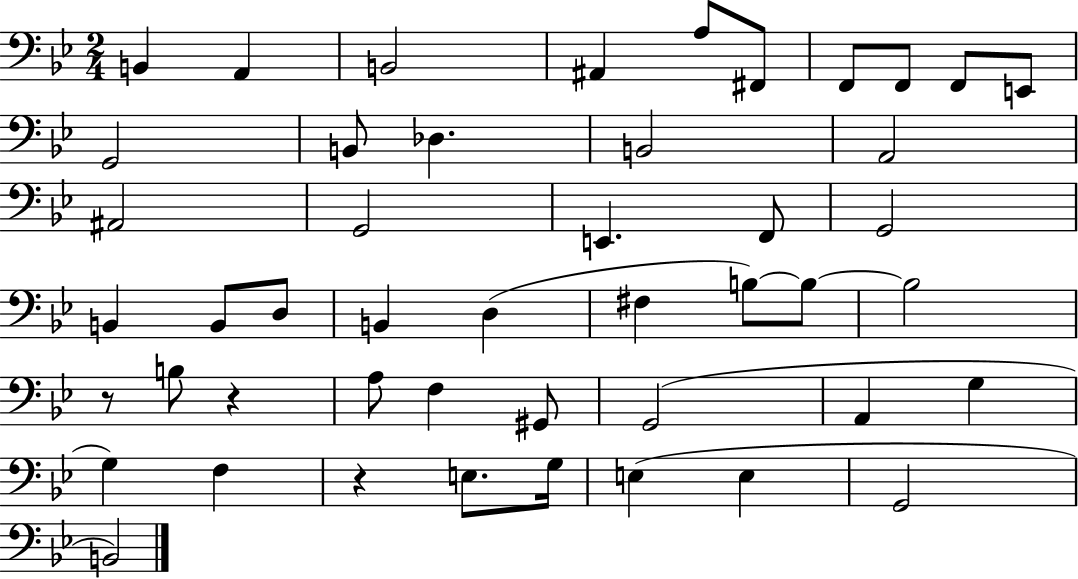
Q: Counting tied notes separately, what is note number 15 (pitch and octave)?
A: A2